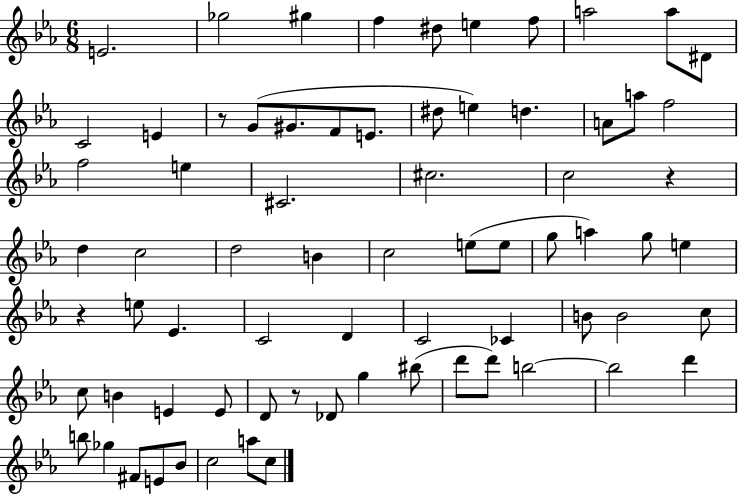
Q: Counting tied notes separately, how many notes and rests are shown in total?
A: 72